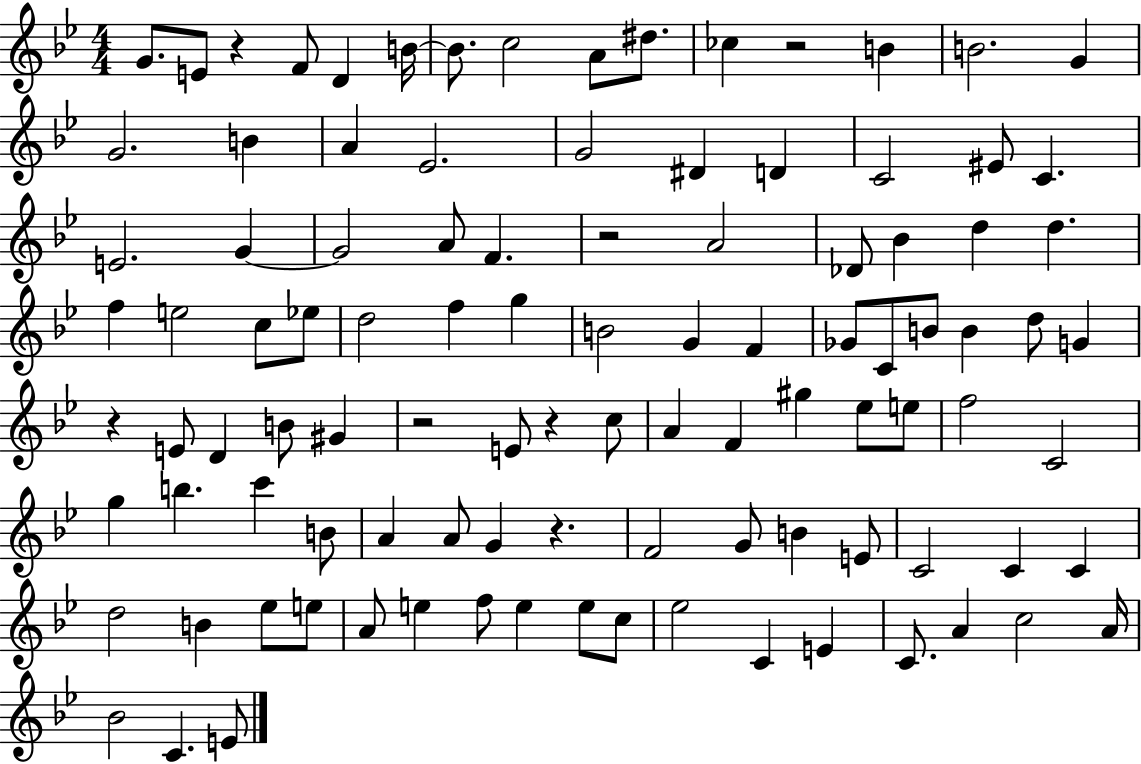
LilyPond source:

{
  \clef treble
  \numericTimeSignature
  \time 4/4
  \key bes \major
  g'8. e'8 r4 f'8 d'4 b'16~ | b'8. c''2 a'8 dis''8. | ces''4 r2 b'4 | b'2. g'4 | \break g'2. b'4 | a'4 ees'2. | g'2 dis'4 d'4 | c'2 eis'8 c'4. | \break e'2. g'4~ | g'2 a'8 f'4. | r2 a'2 | des'8 bes'4 d''4 d''4. | \break f''4 e''2 c''8 ees''8 | d''2 f''4 g''4 | b'2 g'4 f'4 | ges'8 c'8 b'8 b'4 d''8 g'4 | \break r4 e'8 d'4 b'8 gis'4 | r2 e'8 r4 c''8 | a'4 f'4 gis''4 ees''8 e''8 | f''2 c'2 | \break g''4 b''4. c'''4 b'8 | a'4 a'8 g'4 r4. | f'2 g'8 b'4 e'8 | c'2 c'4 c'4 | \break d''2 b'4 ees''8 e''8 | a'8 e''4 f''8 e''4 e''8 c''8 | ees''2 c'4 e'4 | c'8. a'4 c''2 a'16 | \break bes'2 c'4. e'8 | \bar "|."
}